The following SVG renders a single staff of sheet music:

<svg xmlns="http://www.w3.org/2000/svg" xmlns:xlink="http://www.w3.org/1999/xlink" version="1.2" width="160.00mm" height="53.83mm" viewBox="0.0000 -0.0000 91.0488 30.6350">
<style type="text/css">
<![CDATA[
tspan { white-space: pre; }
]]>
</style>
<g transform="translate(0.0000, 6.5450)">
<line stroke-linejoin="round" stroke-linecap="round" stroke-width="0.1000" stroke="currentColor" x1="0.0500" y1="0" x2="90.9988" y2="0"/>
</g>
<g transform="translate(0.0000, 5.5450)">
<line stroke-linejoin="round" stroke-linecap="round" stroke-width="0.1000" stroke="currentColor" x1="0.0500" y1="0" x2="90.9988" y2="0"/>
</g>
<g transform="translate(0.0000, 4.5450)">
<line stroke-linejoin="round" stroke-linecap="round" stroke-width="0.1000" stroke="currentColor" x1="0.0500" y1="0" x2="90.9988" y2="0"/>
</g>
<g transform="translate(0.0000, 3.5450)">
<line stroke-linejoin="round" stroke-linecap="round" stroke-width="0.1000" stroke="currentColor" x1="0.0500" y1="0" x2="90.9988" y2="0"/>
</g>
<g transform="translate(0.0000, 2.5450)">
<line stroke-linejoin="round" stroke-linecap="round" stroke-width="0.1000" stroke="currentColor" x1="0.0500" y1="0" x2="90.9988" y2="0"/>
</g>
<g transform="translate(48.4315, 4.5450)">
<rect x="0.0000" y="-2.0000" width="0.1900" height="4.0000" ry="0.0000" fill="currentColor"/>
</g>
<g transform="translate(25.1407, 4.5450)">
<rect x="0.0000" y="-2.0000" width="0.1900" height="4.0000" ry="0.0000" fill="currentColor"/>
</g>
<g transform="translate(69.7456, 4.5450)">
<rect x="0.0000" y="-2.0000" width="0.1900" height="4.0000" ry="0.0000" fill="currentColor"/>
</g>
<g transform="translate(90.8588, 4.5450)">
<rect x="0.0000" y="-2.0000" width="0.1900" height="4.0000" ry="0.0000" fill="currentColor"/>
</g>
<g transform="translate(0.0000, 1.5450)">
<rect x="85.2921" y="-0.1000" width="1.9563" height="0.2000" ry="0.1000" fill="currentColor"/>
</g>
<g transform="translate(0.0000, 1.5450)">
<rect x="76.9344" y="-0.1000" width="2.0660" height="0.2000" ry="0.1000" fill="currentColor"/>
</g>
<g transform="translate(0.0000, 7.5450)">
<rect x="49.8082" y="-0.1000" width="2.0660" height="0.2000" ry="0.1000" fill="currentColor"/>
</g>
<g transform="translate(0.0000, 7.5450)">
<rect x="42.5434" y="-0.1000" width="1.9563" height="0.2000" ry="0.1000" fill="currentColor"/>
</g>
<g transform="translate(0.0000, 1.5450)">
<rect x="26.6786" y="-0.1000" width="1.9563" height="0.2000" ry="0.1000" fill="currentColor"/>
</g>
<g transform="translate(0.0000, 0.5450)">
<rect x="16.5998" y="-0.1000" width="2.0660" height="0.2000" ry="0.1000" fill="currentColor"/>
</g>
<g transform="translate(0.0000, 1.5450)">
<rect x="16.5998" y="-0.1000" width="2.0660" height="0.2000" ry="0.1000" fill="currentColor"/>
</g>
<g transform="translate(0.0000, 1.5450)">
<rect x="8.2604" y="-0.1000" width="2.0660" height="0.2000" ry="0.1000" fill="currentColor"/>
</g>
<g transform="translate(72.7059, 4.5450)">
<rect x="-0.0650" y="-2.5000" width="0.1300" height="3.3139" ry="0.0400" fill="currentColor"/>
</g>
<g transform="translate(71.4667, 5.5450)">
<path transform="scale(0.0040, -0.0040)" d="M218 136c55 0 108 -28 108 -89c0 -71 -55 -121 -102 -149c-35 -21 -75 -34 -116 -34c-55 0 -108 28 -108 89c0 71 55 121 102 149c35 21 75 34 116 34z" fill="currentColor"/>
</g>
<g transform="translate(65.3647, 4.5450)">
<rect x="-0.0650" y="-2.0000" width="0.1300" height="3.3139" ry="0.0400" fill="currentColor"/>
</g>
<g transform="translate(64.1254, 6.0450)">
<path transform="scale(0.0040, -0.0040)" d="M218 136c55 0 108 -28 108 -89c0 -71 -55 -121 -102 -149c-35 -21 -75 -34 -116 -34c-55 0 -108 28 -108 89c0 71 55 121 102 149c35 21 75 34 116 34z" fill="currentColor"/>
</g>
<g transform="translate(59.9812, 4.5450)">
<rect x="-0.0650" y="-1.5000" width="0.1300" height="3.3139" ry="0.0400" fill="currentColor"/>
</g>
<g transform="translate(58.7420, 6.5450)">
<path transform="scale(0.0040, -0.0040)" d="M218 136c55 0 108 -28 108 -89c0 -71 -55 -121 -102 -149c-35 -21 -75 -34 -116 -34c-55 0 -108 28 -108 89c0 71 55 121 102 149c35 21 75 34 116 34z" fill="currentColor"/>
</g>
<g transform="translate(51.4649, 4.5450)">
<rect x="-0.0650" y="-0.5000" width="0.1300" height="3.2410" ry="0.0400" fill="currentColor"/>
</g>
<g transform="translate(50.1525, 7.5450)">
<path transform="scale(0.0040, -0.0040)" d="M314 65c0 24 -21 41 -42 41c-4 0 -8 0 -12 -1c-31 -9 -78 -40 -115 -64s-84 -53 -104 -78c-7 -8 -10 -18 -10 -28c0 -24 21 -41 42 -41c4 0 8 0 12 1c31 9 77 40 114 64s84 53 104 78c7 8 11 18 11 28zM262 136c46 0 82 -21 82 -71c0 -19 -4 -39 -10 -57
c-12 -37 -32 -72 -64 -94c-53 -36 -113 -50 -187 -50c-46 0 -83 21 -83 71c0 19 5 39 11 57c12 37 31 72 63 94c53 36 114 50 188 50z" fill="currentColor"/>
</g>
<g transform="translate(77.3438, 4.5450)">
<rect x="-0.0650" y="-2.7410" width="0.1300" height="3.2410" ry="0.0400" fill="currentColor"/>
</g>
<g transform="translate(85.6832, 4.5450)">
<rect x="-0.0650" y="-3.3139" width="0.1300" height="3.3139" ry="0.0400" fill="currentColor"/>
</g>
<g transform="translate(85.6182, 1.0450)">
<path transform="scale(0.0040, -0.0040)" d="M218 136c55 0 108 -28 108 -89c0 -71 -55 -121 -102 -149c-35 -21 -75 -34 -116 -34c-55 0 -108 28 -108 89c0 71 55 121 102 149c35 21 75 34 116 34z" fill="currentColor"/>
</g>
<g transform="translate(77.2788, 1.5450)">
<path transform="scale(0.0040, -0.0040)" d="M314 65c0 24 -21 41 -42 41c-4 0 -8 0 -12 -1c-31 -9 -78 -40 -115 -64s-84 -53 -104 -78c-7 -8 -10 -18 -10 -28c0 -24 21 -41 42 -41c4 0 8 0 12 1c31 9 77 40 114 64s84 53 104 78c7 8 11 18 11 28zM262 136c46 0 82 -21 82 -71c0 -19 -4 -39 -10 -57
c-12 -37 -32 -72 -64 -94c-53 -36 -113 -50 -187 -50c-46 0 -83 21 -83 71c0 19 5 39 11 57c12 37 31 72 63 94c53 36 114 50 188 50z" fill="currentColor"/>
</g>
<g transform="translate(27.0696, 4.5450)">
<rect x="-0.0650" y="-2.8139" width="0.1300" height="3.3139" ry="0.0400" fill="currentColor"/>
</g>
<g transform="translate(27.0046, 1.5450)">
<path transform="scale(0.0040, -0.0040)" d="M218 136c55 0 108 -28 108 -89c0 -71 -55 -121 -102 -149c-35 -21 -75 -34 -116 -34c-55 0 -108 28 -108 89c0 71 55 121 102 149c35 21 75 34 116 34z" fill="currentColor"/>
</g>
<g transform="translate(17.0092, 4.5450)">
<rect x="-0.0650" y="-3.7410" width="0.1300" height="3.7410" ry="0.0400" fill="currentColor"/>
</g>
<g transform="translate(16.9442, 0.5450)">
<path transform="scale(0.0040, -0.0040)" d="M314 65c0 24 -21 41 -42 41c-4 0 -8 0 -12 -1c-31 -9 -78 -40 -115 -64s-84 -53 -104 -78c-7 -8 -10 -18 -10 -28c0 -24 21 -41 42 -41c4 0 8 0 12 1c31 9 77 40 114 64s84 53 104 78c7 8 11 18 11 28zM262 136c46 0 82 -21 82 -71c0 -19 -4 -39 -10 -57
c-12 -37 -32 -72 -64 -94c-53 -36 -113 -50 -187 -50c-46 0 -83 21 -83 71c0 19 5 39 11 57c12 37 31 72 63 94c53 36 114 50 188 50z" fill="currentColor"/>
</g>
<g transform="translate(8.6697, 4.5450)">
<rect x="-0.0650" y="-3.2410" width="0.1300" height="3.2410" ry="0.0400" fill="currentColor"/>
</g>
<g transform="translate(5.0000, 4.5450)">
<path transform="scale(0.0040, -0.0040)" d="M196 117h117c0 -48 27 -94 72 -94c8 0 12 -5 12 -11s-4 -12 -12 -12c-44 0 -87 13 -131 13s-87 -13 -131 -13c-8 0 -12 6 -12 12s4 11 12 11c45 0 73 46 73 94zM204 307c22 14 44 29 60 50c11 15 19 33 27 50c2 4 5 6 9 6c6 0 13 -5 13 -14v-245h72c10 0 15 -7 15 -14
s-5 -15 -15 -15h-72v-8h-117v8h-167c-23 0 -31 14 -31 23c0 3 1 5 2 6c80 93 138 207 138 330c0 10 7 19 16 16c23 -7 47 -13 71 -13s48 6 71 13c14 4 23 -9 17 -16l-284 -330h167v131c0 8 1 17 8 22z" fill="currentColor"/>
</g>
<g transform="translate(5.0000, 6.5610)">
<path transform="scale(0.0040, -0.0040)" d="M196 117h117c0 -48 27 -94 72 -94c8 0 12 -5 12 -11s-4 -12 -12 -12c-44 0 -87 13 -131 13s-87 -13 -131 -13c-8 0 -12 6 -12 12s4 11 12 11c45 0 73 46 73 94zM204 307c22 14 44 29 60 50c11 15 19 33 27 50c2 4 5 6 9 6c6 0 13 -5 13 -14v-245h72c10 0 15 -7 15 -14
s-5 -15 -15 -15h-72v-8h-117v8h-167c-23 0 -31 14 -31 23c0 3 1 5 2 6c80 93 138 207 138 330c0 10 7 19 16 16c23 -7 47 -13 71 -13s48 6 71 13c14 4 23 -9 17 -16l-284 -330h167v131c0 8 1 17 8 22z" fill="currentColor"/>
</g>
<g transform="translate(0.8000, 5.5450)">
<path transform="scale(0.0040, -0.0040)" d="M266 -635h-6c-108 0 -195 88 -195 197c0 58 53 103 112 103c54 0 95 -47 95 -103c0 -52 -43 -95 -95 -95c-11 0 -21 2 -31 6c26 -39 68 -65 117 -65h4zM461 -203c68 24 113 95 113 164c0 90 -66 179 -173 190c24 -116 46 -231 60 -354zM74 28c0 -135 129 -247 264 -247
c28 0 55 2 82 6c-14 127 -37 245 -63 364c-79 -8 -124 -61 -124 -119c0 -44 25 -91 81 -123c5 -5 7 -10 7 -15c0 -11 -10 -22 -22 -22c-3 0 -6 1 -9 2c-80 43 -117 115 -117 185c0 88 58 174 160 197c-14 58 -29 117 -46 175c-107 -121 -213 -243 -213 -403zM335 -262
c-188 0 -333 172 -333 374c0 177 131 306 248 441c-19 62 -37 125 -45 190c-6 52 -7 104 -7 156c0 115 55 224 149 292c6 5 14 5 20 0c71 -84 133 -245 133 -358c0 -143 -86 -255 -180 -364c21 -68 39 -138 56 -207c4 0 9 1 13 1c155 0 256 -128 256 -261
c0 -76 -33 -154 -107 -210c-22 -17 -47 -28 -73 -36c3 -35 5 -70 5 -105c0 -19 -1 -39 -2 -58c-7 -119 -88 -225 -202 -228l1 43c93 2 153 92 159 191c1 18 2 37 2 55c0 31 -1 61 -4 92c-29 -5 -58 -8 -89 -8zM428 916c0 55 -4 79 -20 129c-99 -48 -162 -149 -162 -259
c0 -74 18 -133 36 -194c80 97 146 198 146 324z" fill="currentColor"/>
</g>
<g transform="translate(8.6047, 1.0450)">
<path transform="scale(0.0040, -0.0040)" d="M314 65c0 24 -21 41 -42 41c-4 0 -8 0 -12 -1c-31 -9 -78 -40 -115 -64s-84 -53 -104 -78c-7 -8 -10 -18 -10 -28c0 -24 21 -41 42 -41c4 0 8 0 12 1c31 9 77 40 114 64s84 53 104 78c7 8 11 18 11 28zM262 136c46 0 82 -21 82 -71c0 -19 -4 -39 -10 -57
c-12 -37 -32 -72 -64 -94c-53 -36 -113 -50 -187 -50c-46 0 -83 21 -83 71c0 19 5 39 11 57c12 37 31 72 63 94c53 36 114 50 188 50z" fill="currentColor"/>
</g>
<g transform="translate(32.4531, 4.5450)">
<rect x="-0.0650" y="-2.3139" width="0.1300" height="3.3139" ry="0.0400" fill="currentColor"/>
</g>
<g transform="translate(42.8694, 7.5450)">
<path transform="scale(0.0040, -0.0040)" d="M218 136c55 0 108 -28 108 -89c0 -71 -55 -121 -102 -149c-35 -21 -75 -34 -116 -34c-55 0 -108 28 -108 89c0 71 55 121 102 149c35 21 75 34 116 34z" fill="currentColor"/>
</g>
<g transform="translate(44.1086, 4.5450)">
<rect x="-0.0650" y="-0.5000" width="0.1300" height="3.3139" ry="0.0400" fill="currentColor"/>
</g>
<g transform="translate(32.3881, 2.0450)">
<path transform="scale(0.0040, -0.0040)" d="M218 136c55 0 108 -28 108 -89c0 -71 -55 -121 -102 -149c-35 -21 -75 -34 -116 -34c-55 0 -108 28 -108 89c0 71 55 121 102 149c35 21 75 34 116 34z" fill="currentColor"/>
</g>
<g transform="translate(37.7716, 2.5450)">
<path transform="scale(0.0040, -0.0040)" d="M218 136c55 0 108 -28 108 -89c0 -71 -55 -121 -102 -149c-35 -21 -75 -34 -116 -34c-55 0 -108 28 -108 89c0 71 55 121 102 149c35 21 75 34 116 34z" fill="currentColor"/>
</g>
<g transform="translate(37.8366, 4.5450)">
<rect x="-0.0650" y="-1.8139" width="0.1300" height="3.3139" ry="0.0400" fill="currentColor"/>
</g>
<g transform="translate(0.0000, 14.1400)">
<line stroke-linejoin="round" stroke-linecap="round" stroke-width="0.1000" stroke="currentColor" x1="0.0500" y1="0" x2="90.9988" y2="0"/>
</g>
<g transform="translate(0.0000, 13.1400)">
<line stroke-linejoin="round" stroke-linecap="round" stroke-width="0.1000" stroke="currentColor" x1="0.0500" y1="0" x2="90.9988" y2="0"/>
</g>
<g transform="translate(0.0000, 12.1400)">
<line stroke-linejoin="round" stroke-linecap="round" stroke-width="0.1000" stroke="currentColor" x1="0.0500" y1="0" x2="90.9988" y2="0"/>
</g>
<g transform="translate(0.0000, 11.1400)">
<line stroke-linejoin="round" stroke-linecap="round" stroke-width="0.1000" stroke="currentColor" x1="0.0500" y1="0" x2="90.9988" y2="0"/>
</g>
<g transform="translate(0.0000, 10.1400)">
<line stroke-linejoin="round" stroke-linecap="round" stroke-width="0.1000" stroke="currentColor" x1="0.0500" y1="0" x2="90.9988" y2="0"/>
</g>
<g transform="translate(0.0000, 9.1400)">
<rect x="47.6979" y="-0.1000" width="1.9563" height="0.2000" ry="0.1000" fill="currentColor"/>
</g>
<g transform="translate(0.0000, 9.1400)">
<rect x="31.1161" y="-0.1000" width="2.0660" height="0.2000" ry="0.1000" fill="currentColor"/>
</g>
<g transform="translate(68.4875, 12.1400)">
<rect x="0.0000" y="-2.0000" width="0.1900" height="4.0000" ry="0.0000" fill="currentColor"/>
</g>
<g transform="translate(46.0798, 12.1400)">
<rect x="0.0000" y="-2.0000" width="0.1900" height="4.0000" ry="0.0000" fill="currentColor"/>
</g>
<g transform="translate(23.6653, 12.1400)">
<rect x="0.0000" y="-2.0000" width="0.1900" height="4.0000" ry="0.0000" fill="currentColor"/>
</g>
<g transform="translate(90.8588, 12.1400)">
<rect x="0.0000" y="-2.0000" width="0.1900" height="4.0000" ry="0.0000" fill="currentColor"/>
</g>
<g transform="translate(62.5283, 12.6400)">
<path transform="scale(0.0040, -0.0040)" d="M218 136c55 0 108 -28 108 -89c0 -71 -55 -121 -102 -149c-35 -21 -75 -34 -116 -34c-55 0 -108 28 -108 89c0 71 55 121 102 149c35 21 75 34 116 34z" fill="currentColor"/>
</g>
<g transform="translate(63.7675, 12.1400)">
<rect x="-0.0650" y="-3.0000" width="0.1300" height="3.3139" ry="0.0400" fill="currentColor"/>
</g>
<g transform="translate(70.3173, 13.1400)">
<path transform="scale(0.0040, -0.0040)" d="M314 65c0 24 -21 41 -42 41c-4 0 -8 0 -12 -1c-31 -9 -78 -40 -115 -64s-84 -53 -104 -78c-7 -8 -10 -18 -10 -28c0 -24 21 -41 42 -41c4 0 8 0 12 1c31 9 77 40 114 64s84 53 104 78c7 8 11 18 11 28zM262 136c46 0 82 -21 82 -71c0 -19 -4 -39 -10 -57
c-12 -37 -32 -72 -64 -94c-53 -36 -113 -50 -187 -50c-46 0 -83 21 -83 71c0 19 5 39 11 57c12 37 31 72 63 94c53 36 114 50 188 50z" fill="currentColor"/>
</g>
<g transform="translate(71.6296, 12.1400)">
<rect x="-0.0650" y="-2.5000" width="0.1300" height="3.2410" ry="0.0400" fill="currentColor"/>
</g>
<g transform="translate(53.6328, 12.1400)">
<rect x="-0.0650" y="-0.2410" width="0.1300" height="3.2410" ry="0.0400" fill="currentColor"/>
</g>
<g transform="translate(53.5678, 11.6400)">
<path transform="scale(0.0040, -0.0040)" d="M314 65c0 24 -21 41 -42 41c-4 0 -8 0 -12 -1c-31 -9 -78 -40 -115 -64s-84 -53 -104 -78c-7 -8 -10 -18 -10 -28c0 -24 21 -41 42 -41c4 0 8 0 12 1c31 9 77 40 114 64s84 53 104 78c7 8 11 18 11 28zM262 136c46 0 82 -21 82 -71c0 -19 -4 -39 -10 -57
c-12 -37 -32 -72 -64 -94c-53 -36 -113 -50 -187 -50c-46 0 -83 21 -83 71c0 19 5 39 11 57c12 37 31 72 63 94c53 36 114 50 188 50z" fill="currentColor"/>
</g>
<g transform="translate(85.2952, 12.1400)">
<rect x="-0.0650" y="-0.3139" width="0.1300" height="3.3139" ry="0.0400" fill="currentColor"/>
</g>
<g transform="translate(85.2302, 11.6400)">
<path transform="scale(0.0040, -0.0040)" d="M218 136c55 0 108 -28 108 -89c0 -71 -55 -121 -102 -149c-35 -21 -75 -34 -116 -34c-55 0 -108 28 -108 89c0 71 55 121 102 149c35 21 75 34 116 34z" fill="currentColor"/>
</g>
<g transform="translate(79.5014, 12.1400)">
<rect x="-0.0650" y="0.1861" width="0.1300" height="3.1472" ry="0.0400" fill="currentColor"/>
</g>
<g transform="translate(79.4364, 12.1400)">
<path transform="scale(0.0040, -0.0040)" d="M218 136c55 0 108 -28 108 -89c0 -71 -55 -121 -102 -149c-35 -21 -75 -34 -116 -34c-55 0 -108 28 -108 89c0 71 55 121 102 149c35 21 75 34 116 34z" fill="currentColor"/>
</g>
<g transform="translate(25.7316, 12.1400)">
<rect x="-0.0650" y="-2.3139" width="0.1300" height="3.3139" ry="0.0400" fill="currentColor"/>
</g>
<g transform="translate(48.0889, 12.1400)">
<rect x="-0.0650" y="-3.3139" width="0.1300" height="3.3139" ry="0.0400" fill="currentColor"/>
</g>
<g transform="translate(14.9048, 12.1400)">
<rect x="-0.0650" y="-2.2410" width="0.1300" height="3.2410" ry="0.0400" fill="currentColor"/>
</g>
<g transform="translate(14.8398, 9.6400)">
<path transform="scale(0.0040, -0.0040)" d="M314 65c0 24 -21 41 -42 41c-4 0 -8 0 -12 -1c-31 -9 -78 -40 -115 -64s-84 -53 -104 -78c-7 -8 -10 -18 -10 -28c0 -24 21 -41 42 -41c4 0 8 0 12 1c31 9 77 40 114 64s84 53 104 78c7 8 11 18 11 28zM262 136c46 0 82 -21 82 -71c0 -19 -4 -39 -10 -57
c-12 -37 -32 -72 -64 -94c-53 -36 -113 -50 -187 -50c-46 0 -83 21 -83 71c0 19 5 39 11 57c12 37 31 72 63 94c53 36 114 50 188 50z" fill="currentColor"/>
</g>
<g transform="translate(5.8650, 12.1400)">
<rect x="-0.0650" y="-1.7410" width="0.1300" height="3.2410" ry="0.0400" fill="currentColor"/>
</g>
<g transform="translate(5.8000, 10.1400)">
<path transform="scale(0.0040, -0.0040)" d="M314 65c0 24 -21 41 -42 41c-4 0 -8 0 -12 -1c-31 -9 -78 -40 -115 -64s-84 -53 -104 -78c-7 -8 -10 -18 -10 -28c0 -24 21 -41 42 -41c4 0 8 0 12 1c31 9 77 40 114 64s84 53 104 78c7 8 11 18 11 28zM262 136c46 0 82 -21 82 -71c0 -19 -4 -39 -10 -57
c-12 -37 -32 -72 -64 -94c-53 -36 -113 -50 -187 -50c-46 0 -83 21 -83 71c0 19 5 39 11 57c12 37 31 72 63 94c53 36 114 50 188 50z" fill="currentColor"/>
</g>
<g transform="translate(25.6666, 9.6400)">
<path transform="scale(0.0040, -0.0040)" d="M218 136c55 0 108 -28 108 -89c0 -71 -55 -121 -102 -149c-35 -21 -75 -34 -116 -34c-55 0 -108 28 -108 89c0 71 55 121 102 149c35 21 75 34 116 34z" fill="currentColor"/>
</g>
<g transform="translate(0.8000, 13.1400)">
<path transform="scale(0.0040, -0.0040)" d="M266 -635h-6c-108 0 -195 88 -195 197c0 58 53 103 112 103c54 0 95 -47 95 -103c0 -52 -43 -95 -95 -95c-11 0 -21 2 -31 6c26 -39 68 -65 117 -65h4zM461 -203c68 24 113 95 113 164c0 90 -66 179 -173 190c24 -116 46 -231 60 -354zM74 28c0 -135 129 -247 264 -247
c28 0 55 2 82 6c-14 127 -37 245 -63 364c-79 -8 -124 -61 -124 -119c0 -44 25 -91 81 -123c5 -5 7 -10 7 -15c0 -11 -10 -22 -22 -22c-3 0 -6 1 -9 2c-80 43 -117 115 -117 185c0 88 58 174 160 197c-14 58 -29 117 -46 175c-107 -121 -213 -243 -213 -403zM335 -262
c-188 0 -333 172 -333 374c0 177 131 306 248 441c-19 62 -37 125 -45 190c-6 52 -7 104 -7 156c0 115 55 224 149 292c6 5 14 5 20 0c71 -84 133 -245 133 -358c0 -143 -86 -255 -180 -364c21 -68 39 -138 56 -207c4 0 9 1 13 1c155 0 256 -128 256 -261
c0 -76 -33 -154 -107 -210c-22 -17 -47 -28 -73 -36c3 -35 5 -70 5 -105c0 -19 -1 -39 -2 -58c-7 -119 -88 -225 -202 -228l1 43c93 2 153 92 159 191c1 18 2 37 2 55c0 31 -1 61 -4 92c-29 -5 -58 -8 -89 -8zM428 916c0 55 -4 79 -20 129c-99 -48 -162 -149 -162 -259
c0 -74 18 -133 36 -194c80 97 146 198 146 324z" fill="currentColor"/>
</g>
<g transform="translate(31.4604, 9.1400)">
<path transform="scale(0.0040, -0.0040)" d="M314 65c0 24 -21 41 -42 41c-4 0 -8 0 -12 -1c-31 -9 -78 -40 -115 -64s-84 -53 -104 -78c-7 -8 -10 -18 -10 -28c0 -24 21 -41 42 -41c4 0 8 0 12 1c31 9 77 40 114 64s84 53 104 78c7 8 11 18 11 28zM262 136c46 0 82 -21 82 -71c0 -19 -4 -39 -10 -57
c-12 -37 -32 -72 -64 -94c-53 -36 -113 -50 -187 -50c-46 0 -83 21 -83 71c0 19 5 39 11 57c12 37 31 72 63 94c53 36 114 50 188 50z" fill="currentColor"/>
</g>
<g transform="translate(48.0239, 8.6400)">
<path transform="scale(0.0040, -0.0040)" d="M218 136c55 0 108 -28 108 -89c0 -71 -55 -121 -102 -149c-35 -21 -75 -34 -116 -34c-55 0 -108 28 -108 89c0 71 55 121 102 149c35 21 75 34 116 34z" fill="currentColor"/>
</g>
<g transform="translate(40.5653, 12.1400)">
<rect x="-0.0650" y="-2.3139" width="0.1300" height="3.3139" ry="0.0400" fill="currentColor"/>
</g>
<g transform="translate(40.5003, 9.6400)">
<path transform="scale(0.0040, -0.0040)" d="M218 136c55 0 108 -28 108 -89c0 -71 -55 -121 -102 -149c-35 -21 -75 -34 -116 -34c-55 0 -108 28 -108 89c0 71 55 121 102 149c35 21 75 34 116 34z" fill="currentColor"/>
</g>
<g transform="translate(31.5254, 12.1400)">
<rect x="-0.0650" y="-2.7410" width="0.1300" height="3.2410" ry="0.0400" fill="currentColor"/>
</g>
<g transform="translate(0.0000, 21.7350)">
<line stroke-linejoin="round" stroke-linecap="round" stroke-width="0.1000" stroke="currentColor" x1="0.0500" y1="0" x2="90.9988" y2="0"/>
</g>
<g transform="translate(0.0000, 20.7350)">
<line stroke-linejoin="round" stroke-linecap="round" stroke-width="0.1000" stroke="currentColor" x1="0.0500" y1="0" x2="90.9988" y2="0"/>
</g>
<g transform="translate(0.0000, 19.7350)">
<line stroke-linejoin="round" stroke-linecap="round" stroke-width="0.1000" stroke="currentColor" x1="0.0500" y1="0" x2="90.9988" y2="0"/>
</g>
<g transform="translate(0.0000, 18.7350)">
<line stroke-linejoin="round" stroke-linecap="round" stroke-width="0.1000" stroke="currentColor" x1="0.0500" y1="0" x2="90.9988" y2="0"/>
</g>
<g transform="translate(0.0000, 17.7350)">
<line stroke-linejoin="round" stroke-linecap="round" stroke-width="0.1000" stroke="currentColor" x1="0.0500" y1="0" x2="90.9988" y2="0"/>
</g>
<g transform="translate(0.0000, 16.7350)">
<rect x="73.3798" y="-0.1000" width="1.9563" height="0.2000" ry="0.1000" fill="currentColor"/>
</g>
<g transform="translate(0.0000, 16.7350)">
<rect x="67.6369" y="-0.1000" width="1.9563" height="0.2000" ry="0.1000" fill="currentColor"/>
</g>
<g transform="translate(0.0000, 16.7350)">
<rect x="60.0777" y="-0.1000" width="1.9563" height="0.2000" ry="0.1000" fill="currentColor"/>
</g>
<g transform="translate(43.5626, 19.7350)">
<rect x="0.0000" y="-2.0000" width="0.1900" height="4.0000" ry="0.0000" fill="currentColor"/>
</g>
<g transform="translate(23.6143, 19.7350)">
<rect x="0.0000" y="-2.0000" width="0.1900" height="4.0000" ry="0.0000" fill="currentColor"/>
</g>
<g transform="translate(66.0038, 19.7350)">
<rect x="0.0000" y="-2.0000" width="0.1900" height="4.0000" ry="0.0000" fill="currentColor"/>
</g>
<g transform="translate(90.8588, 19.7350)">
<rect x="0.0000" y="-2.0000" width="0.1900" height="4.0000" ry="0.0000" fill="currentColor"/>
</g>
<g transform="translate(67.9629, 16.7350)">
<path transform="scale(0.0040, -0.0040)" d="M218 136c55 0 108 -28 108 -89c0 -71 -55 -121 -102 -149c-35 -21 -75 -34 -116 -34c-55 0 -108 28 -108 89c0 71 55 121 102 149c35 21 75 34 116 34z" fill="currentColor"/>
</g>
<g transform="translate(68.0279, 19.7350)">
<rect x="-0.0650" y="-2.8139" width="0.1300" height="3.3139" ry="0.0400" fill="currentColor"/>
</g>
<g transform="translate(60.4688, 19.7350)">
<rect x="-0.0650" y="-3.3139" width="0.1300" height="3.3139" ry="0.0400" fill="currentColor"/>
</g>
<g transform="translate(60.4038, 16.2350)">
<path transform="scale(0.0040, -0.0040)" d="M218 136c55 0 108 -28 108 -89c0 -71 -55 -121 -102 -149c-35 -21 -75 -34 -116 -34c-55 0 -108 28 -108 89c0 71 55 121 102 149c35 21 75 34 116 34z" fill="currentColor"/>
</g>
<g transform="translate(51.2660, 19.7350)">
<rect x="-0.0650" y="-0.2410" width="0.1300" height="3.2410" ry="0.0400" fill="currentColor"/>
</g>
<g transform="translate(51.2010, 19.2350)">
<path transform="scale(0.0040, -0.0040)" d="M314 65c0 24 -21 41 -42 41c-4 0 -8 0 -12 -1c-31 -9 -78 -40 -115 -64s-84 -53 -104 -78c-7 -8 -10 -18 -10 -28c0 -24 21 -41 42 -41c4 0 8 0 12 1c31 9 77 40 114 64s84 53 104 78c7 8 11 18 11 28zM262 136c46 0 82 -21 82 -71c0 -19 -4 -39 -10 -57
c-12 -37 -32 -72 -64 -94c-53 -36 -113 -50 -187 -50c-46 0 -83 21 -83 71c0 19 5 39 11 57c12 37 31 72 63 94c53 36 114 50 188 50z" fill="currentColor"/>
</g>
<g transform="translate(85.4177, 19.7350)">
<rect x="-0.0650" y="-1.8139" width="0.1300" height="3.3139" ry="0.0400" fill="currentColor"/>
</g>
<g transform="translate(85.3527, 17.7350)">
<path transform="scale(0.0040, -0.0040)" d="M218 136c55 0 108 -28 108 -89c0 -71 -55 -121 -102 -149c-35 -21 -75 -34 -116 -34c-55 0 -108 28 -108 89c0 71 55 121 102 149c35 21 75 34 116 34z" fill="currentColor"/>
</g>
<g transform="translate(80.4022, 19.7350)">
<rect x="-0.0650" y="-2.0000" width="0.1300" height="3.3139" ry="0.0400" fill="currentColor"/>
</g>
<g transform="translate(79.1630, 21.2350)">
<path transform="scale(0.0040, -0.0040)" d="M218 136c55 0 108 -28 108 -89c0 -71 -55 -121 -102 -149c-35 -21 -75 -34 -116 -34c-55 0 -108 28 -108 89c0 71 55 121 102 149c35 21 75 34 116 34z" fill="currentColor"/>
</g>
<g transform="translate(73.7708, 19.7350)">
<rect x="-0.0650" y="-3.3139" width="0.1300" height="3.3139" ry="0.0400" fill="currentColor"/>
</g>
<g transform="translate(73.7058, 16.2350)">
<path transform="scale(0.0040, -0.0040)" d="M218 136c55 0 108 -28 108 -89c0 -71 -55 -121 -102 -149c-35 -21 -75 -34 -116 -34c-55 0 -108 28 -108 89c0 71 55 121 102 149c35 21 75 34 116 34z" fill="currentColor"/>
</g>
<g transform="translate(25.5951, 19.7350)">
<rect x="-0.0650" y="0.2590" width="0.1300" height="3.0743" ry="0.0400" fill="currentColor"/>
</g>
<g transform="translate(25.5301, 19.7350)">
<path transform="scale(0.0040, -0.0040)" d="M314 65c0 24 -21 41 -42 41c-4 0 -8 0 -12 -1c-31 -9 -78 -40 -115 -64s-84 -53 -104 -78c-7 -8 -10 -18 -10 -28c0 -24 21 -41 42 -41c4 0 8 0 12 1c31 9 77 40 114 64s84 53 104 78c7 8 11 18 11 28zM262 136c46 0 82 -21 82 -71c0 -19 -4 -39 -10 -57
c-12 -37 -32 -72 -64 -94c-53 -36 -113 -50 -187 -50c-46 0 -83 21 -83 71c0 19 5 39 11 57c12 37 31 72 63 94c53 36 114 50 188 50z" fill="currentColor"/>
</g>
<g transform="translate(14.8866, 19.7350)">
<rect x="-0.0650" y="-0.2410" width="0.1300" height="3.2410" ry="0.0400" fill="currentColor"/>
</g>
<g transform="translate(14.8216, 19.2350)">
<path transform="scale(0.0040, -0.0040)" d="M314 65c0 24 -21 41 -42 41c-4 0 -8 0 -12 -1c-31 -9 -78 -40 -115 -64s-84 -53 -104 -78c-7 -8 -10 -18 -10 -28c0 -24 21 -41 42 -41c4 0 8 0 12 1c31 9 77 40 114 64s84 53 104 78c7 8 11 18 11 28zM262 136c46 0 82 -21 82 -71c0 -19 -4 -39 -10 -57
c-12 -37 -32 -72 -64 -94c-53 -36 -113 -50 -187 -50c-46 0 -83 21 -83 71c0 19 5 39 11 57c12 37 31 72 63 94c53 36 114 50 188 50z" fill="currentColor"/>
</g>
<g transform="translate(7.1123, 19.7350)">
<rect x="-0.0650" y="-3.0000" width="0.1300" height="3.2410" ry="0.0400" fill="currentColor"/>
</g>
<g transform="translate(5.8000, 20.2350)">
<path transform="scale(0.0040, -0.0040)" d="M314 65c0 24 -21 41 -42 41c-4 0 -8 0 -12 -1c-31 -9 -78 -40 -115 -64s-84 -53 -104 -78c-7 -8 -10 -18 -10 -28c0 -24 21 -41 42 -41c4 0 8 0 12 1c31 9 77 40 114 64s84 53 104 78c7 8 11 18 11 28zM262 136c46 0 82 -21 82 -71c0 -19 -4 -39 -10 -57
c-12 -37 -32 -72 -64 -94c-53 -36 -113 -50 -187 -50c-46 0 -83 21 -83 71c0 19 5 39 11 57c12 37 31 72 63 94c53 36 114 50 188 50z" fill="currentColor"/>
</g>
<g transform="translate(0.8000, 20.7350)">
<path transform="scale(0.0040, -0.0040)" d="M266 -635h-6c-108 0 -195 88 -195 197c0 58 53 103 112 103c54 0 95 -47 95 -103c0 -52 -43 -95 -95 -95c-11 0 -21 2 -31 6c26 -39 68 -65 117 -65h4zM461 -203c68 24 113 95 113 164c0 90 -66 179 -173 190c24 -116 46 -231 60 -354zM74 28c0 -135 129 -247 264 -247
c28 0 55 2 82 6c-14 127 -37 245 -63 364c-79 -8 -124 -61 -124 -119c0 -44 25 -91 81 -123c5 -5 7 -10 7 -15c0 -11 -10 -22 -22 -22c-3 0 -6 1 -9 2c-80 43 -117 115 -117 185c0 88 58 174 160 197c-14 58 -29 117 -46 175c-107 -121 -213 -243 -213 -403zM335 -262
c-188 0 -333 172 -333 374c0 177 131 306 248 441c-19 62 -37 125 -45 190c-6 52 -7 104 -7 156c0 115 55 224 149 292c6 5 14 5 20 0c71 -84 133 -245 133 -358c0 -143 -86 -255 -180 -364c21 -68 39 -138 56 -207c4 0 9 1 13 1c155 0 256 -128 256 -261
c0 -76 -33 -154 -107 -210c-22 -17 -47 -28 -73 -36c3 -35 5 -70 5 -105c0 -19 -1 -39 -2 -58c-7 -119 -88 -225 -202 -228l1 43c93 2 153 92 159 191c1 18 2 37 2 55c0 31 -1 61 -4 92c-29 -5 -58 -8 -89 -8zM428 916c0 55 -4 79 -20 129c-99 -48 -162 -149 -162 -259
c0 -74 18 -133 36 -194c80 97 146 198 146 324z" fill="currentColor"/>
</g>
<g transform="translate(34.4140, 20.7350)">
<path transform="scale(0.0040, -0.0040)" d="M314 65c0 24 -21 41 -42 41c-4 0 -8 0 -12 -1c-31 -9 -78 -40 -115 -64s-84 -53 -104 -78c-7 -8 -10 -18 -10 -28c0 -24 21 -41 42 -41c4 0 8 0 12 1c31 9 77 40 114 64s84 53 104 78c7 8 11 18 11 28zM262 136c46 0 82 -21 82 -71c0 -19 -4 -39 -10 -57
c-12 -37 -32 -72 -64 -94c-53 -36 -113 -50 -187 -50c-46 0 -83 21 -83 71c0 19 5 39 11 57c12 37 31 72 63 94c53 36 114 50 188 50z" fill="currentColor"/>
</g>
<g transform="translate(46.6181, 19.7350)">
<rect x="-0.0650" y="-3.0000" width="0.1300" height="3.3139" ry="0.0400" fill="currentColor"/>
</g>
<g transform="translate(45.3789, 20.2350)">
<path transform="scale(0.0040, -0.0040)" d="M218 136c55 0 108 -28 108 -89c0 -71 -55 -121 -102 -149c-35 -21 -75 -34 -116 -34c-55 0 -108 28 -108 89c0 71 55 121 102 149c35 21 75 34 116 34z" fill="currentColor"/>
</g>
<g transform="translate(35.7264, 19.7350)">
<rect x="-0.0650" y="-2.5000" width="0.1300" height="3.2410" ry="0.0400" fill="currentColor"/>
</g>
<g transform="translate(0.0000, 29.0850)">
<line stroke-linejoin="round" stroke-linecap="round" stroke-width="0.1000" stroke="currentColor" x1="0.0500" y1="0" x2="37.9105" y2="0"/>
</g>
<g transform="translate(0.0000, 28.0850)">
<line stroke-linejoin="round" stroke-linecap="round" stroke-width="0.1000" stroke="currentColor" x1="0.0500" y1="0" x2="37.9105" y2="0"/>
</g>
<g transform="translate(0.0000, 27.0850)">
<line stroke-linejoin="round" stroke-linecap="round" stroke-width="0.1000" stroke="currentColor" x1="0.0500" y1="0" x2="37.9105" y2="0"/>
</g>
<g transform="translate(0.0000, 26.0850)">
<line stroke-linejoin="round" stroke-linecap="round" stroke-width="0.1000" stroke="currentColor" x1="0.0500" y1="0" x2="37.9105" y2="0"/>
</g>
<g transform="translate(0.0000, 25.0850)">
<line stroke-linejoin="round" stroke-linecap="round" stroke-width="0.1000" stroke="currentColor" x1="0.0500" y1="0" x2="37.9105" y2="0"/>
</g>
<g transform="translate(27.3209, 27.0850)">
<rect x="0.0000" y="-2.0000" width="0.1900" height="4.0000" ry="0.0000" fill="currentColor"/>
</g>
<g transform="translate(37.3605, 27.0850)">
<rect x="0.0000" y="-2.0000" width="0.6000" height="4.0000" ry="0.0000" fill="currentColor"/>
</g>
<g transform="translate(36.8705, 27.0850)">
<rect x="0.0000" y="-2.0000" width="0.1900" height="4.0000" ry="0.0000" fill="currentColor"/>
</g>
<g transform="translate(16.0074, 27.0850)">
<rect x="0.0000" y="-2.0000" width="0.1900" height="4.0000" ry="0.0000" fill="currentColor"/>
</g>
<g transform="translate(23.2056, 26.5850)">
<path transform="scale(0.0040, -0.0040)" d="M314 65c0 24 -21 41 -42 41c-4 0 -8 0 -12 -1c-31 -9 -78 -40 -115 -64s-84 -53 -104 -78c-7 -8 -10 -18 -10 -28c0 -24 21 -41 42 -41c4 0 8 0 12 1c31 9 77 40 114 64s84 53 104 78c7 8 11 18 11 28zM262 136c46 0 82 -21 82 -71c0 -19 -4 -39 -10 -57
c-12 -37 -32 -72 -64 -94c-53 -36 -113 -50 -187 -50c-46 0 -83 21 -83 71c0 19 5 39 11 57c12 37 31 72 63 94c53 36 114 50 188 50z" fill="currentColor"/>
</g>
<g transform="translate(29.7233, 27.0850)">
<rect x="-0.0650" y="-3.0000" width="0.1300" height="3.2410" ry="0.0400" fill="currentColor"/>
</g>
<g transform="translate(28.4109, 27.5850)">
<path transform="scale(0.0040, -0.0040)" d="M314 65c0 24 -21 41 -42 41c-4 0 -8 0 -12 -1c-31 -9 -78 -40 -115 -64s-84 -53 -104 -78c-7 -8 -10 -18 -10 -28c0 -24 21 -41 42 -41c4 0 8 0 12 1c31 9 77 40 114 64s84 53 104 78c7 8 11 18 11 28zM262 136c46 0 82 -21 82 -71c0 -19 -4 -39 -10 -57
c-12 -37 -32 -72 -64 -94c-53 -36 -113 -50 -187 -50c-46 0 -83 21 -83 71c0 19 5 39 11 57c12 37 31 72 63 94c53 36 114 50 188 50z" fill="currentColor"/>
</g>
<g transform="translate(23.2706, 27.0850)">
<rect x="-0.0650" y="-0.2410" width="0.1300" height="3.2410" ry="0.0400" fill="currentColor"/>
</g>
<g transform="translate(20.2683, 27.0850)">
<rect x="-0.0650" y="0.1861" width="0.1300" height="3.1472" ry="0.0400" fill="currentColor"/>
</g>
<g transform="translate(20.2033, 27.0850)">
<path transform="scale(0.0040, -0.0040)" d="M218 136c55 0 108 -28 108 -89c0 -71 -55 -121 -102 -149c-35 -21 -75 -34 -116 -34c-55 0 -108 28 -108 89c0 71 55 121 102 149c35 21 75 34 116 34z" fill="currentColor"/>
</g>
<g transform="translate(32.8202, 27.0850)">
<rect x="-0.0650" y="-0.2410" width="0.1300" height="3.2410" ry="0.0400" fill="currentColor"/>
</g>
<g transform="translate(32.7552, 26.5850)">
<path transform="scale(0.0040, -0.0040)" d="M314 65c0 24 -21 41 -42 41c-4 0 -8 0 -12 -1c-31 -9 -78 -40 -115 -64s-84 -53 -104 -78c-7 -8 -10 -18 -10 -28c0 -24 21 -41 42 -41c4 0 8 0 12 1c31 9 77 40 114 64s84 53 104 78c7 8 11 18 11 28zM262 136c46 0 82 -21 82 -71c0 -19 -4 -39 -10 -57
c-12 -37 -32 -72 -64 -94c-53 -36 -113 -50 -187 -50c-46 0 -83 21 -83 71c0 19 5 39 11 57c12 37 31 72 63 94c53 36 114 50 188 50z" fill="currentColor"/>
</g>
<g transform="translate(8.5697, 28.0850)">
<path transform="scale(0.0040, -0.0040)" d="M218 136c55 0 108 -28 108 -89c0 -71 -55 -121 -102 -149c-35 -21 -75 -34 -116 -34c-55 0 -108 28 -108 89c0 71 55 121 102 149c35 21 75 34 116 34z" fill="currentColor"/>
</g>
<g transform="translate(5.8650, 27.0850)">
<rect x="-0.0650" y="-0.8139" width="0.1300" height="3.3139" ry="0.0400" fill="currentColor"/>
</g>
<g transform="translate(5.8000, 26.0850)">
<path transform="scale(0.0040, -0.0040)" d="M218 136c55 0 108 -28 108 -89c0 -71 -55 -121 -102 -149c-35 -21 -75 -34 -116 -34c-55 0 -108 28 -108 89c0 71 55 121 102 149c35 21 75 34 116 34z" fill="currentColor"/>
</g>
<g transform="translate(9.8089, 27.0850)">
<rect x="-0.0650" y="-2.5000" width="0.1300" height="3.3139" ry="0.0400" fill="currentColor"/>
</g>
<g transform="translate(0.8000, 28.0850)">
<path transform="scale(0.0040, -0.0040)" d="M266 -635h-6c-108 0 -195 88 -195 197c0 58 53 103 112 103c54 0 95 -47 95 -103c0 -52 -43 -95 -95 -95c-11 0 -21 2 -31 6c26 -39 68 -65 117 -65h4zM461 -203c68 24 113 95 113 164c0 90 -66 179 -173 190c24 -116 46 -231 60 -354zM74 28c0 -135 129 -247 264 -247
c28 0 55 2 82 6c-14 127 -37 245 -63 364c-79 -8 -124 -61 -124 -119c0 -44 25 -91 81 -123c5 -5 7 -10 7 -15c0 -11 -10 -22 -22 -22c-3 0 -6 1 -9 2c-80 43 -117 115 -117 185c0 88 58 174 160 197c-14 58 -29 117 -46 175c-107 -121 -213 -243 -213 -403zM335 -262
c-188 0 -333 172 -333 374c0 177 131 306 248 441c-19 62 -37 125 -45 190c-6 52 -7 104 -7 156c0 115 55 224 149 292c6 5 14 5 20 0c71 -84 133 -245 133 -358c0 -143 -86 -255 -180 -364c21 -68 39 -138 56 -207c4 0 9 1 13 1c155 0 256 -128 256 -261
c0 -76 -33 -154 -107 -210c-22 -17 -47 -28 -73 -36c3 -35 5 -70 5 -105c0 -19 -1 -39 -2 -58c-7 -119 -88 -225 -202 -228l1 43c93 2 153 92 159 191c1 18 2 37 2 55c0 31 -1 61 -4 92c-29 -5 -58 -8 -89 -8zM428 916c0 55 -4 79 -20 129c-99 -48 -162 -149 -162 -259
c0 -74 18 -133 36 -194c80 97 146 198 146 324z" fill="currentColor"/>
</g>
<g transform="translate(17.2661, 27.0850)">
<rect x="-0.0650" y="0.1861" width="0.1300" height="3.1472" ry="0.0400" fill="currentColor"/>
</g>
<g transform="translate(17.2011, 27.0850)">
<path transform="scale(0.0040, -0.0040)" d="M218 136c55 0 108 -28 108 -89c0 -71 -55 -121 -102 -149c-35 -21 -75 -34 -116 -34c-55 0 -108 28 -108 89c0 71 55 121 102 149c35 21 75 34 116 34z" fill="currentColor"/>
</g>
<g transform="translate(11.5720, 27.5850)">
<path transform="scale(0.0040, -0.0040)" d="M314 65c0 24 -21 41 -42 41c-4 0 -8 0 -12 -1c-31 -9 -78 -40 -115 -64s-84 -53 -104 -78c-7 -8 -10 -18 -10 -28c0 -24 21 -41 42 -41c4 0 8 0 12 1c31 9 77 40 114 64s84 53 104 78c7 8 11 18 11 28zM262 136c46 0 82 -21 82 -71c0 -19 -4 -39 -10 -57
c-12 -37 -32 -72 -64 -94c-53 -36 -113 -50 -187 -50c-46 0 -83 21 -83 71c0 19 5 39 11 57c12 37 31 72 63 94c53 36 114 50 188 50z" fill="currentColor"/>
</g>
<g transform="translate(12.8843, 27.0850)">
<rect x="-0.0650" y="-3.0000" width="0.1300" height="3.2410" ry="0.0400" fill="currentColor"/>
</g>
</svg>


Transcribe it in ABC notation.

X:1
T:
M:4/4
L:1/8
K:C
b4 c'4 | a2 g2 f2 C2 | C4 E2 F2 | G2 a4 b2 |
f4 g4 | g2 a4 g2 | b2 c4 A2 | G4 B2 c2 |
A4 c4 | B4 G4 | A2 c4 b2 | a2 b2 F2 f2 |
d2 G2 A4 | B2 B2 c4 | A4 c4 |]